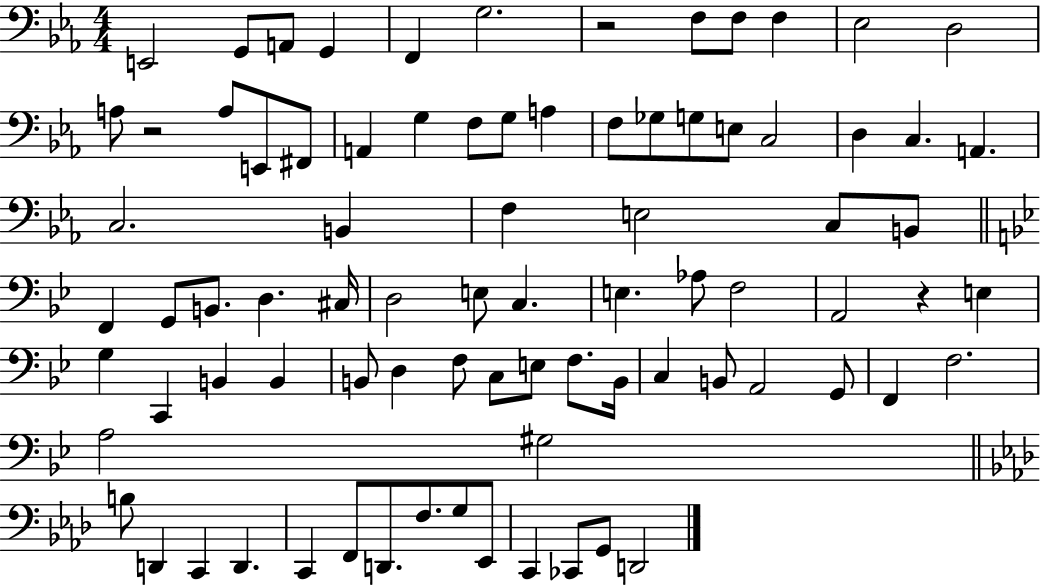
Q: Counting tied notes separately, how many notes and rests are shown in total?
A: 83